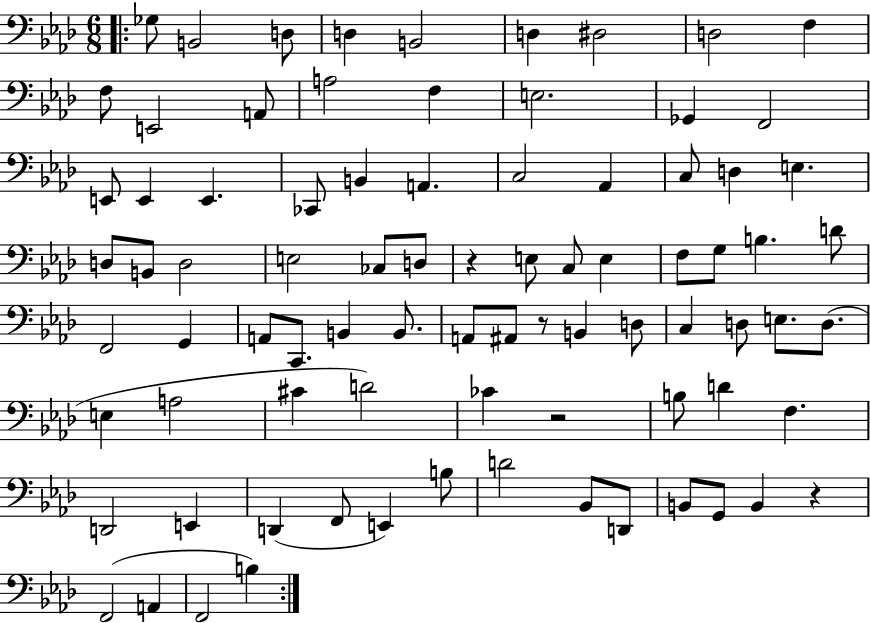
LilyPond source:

{
  \clef bass
  \numericTimeSignature
  \time 6/8
  \key aes \major
  \repeat volta 2 { \bar ".|:" ges8 b,2 d8 | d4 b,2 | d4 dis2 | d2 f4 | \break f8 e,2 a,8 | a2 f4 | e2. | ges,4 f,2 | \break e,8 e,4 e,4. | ces,8 b,4 a,4. | c2 aes,4 | c8 d4 e4. | \break d8 b,8 d2 | e2 ces8 d8 | r4 e8 c8 e4 | f8 g8 b4. d'8 | \break f,2 g,4 | a,8 c,8. b,4 b,8. | a,8 ais,8 r8 b,4 d8 | c4 d8 e8. d8.( | \break e4 a2 | cis'4 d'2) | ces'4 r2 | b8 d'4 f4. | \break d,2 e,4 | d,4( f,8 e,4) b8 | d'2 bes,8 d,8 | b,8 g,8 b,4 r4 | \break f,2( a,4 | f,2 b4) | }
}